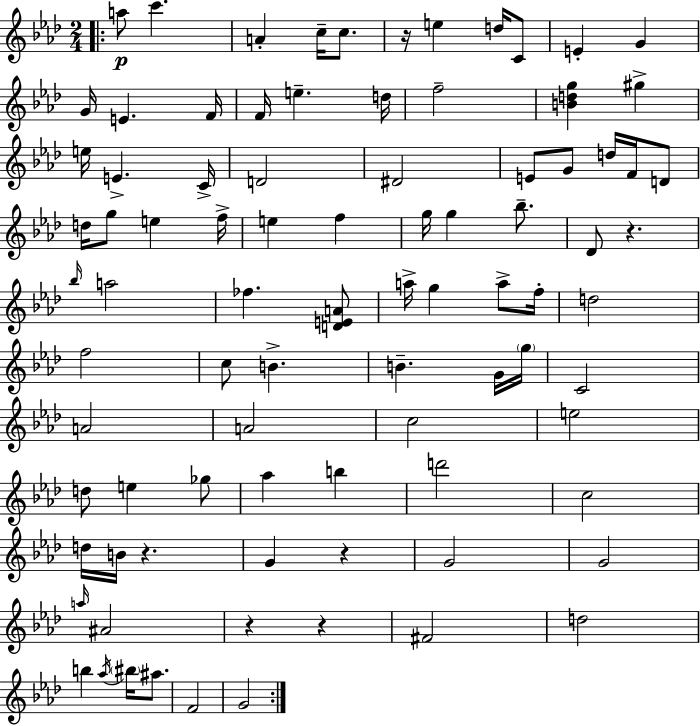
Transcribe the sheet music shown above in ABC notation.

X:1
T:
M:2/4
L:1/8
K:Fm
|: !p!=a c'3 | .=A2 !tenuto!c/2 c3/2 | z/2 =e2 =d/2 C | .=E2 G2 |
G/2 =E3 F/2 | F/2 !tenuto!=e3 =d/2 | !tenuto!f4 | [=B=dg]2 !accent!^g2 |
=e/2 !accent!=E3 !accent!C/2 | =D4 | ^D4 | =E G =d/2 F/2 =D |
=d/2 g =e2 !accent!f/2 | =e2 f2 | g/2 g2 !tenuto!b3/2 | D z3 |
{b/2} =a4 | _f3 [=D=E=A] | !accent!=a/2 g2 !accent!=a .f/2 | =d4 |
f4 | c !accent!=B3 | !tenuto!=B3 G/2 g/2 | C4 |
=A4 | =A4 | c4 | =e4 |
=d =e2 _g | a2 =b2 | =d'4 | c4 |
=d/2 =B/2 z3 | G2 z2 | G4 | G4 |
{=a/2} ^A4 | z2 z2 | ^F4 | =d4 |
=b2 {/a/2} ^b/2 ^a3/2 | F4 | G4 :|